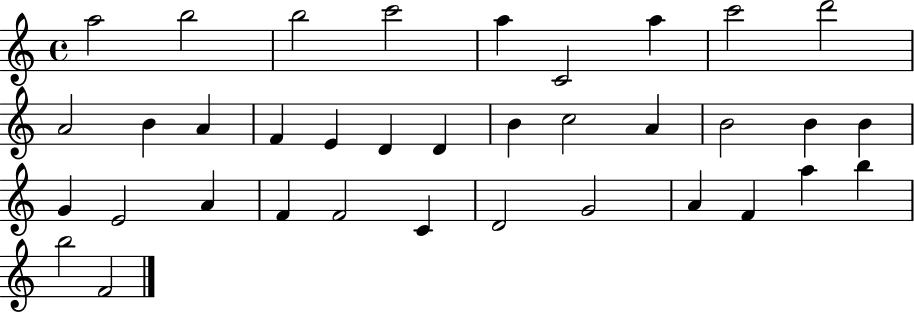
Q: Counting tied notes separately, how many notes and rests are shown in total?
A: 36